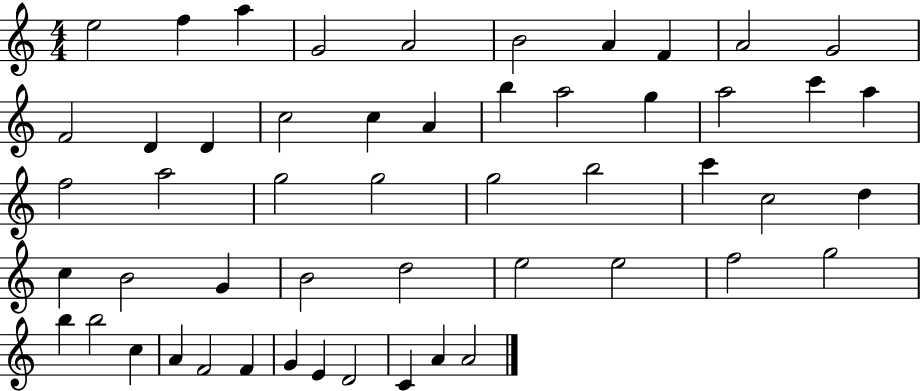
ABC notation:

X:1
T:
M:4/4
L:1/8
K:C
e4 f2 a2 | G4 A4 | B4 A2 F2 | A4 G4 |
F4 D2 D2 | c4 c2 A2 | b2 a4 g2 | a4 c'2 a2 |
f4 a4 | g4 g4 | g4 b4 | c'2 c4 d2 |
c2 B4 G2 | B4 d4 | e4 e4 | f4 g4 |
b2 b4 c2 | A2 F4 F2 | G2 E2 D4 | C2 A2 A4 |]